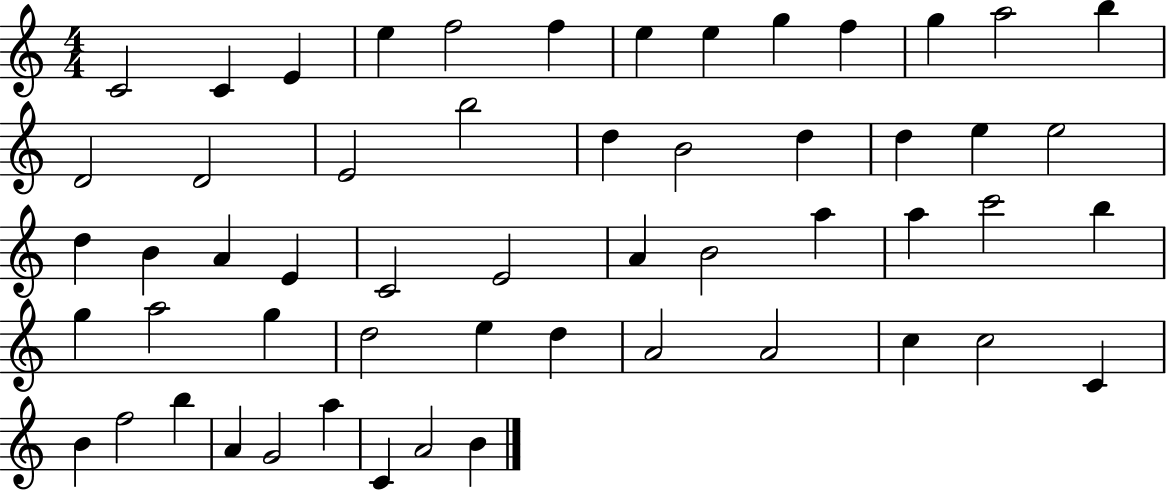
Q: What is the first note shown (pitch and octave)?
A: C4